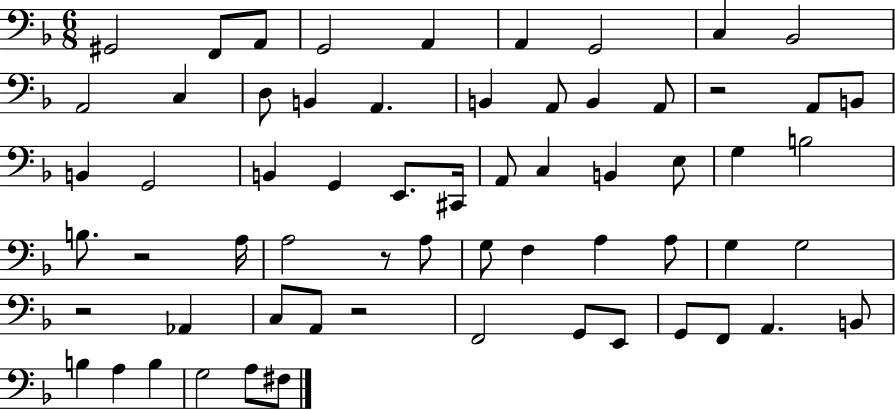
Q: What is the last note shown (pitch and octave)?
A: F#3